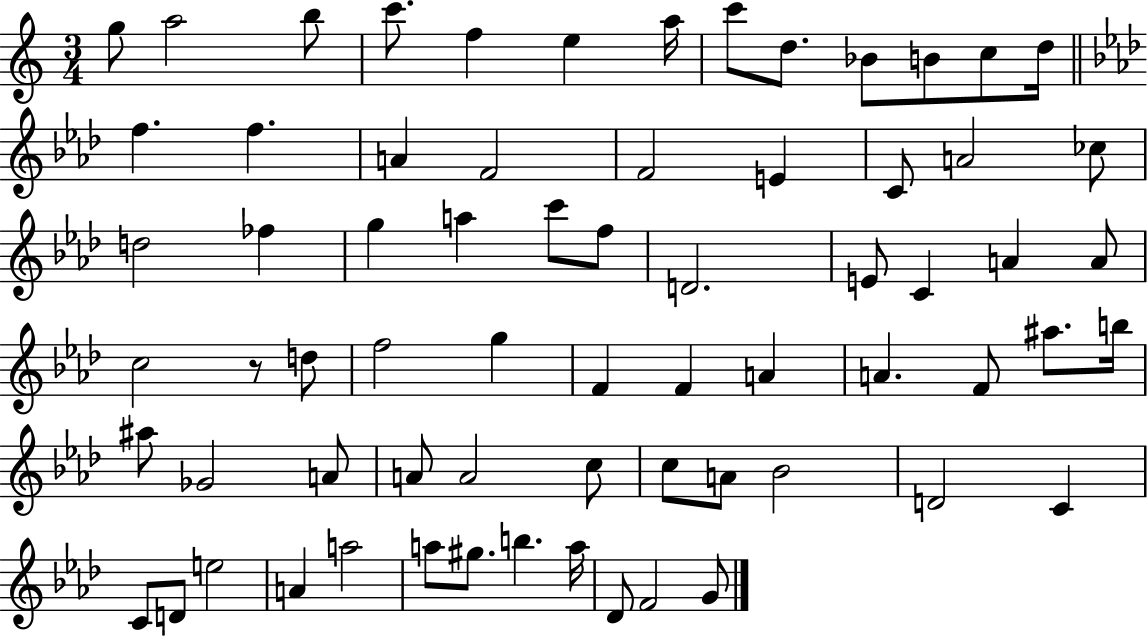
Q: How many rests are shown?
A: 1